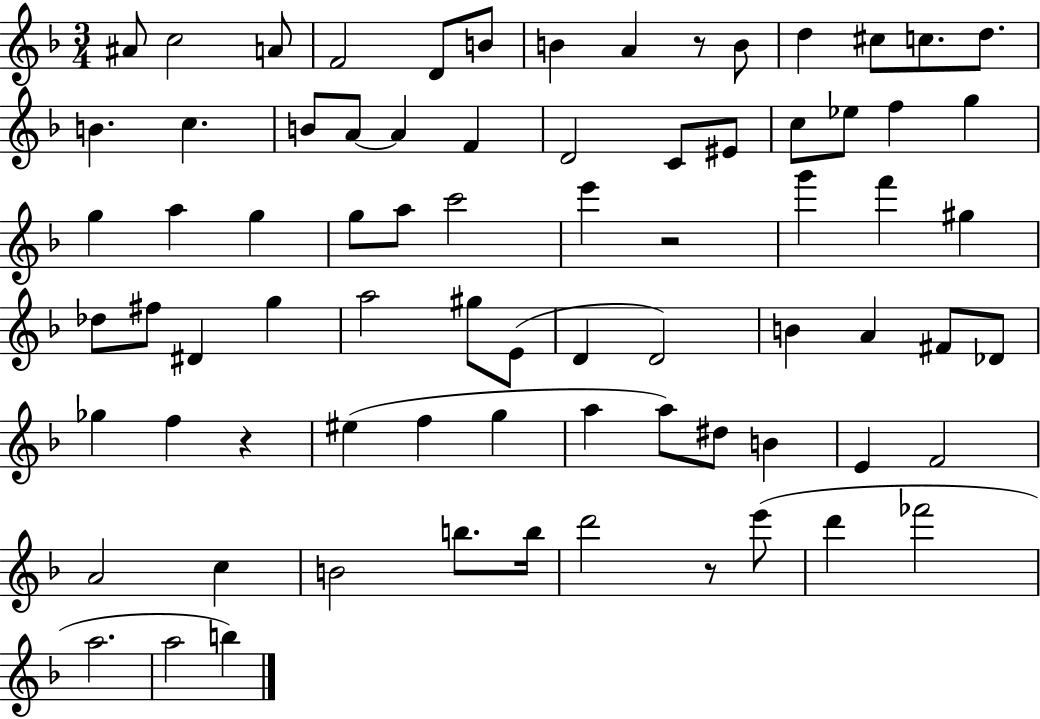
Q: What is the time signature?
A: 3/4